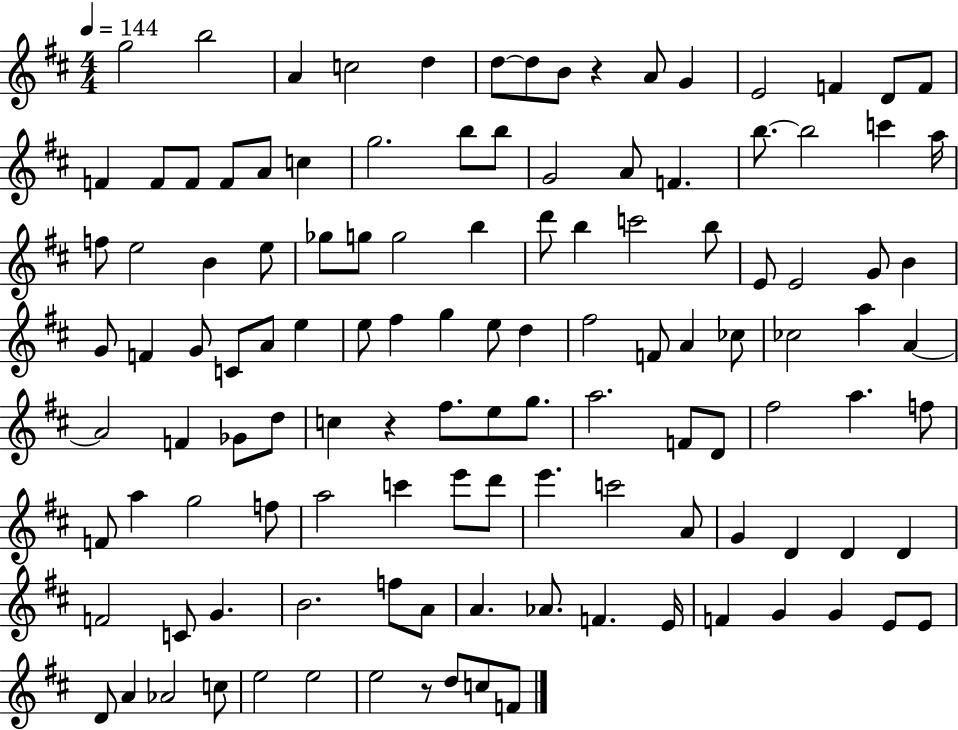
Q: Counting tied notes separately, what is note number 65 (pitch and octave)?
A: A4